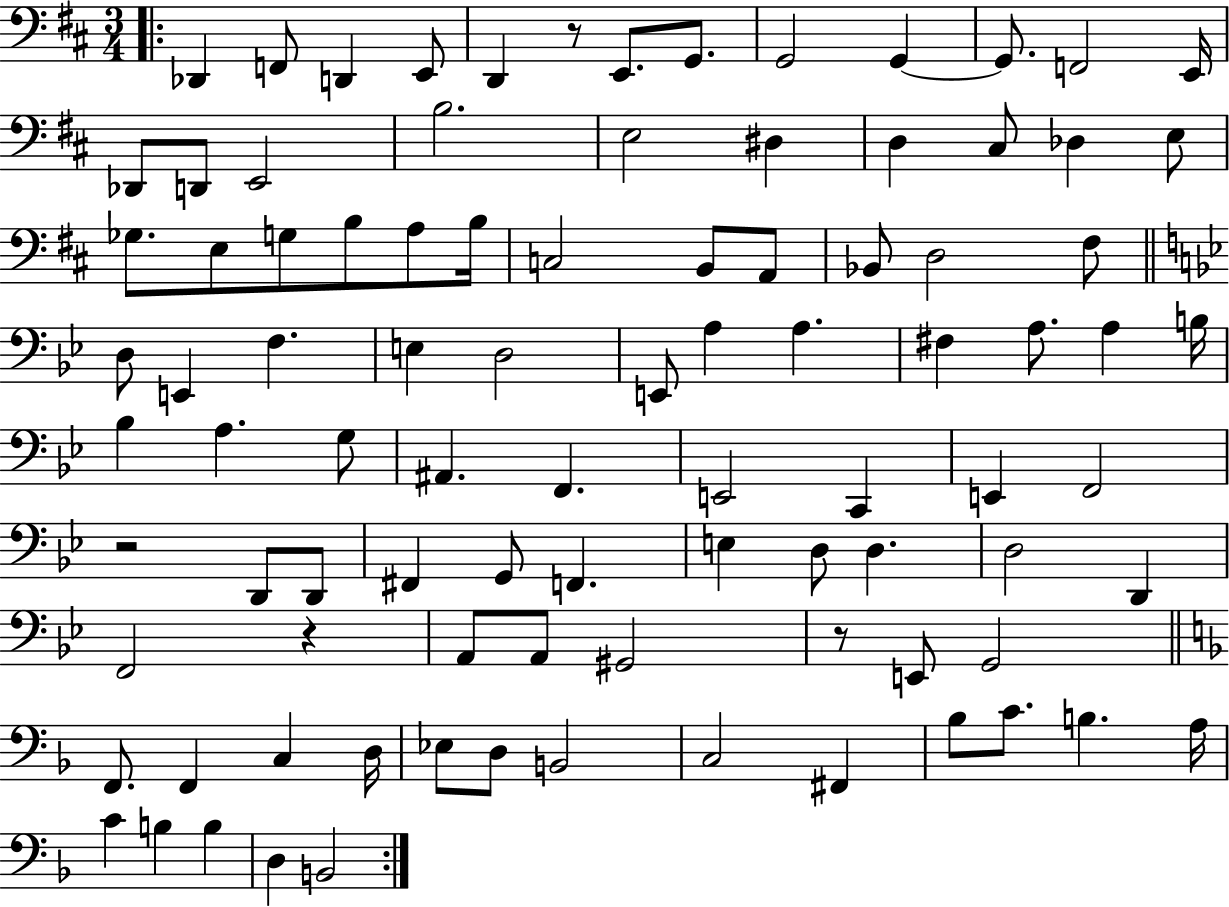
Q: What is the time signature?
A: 3/4